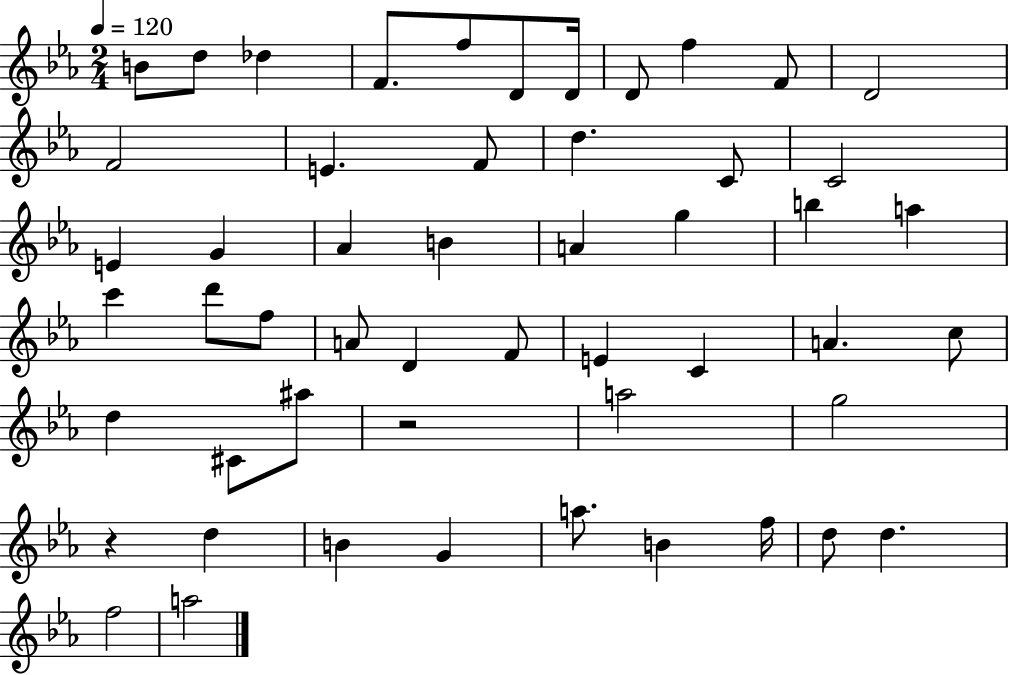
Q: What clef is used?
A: treble